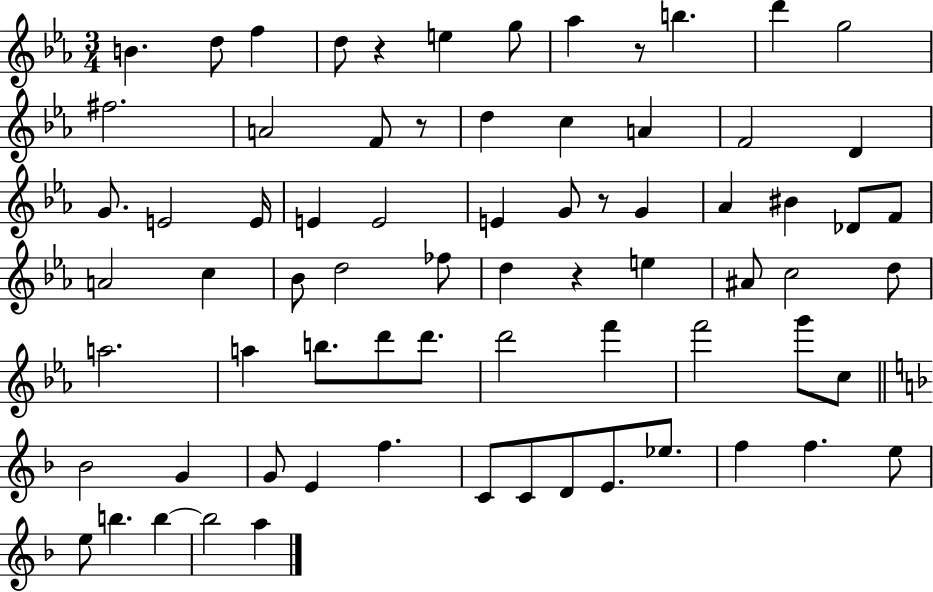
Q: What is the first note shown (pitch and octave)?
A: B4